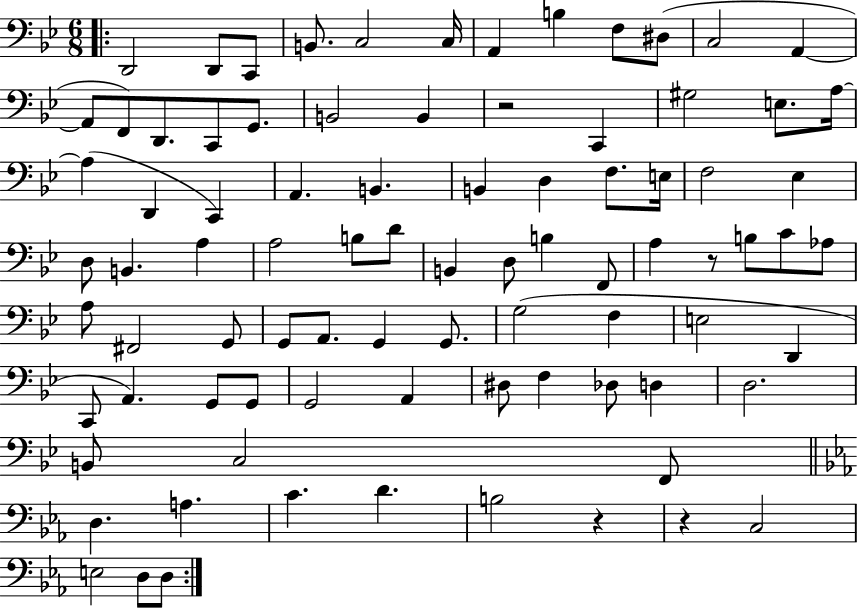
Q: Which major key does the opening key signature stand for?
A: Bb major